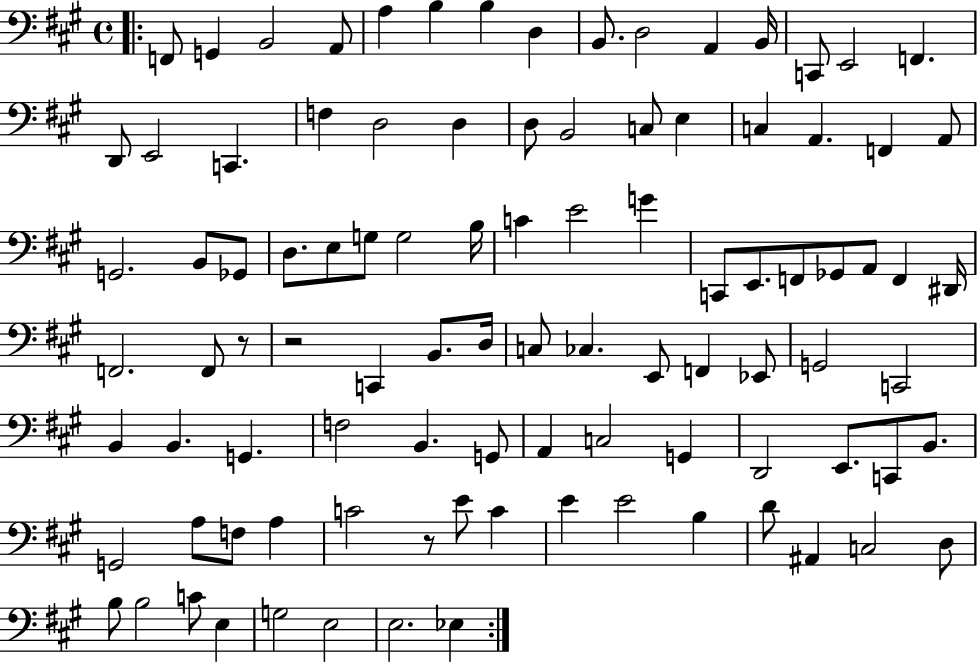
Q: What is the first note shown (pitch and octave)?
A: F2